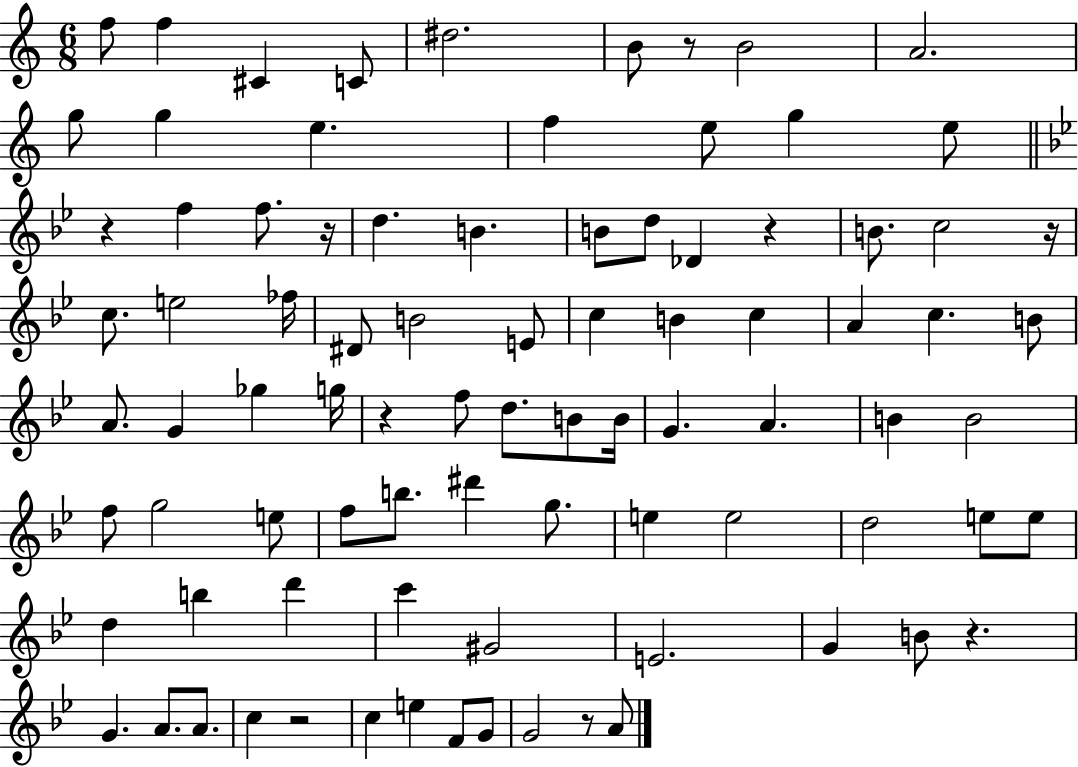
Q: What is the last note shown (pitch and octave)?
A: A4